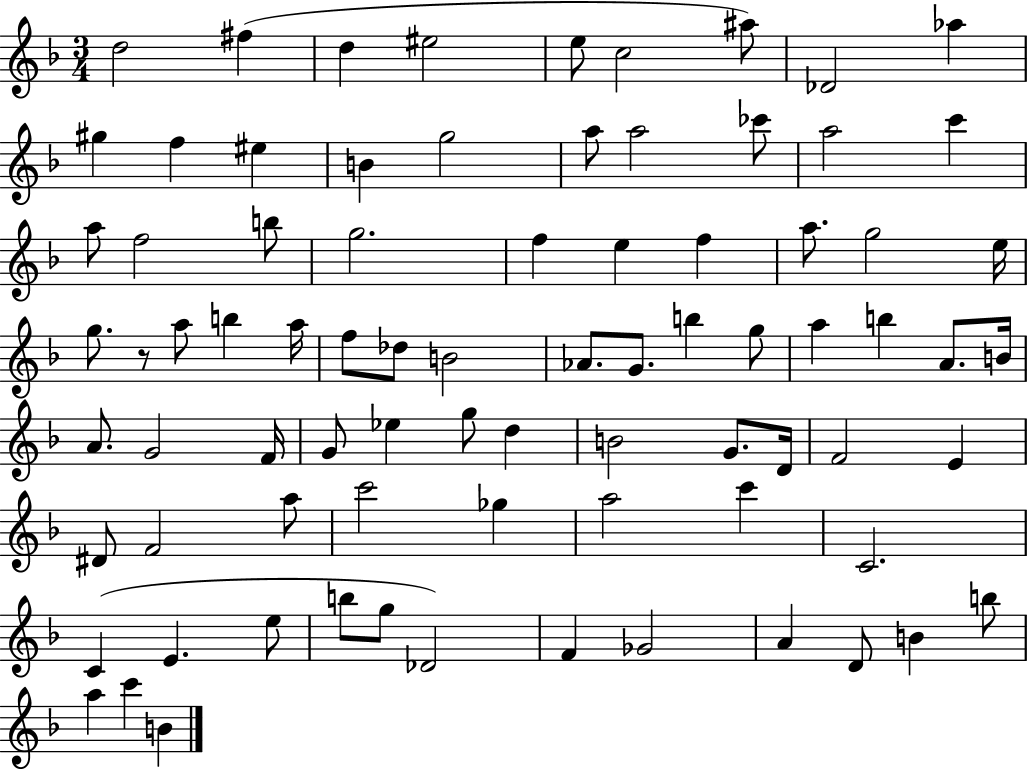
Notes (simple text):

D5/h F#5/q D5/q E#5/h E5/e C5/h A#5/e Db4/h Ab5/q G#5/q F5/q E#5/q B4/q G5/h A5/e A5/h Cb6/e A5/h C6/q A5/e F5/h B5/e G5/h. F5/q E5/q F5/q A5/e. G5/h E5/s G5/e. R/e A5/e B5/q A5/s F5/e Db5/e B4/h Ab4/e. G4/e. B5/q G5/e A5/q B5/q A4/e. B4/s A4/e. G4/h F4/s G4/e Eb5/q G5/e D5/q B4/h G4/e. D4/s F4/h E4/q D#4/e F4/h A5/e C6/h Gb5/q A5/h C6/q C4/h. C4/q E4/q. E5/e B5/e G5/e Db4/h F4/q Gb4/h A4/q D4/e B4/q B5/e A5/q C6/q B4/q